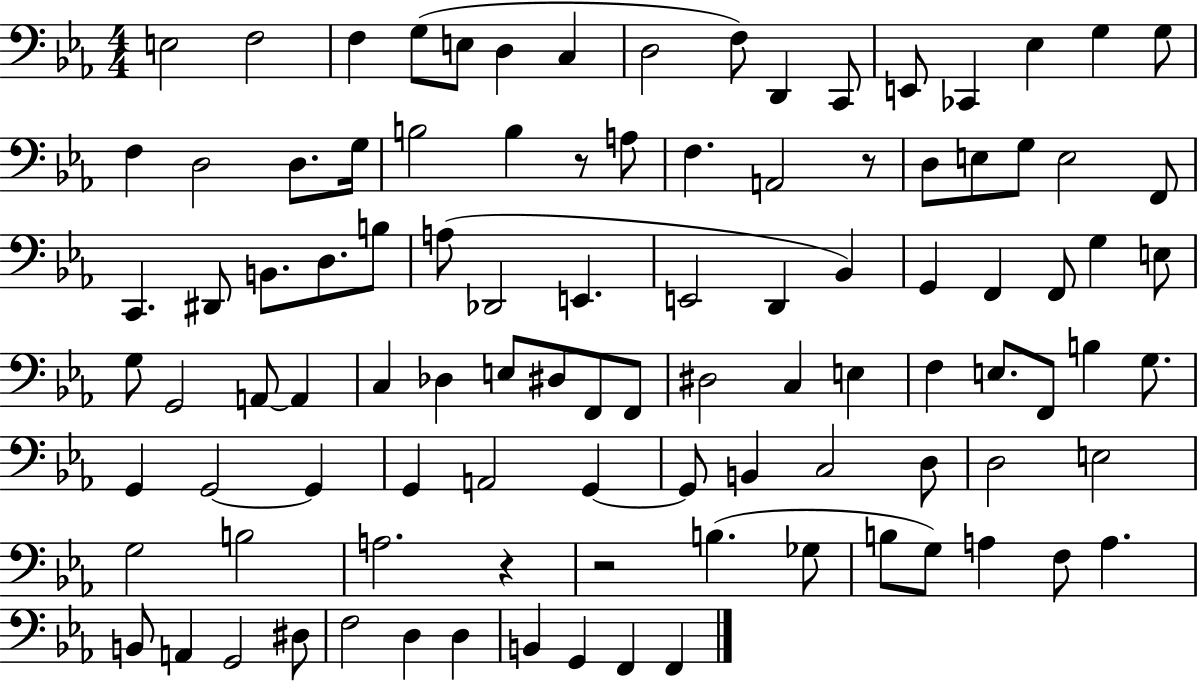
{
  \clef bass
  \numericTimeSignature
  \time 4/4
  \key ees \major
  e2 f2 | f4 g8( e8 d4 c4 | d2 f8) d,4 c,8 | e,8 ces,4 ees4 g4 g8 | \break f4 d2 d8. g16 | b2 b4 r8 a8 | f4. a,2 r8 | d8 e8 g8 e2 f,8 | \break c,4. dis,8 b,8. d8. b8 | a8( des,2 e,4. | e,2 d,4 bes,4) | g,4 f,4 f,8 g4 e8 | \break g8 g,2 a,8~ a,4 | c4 des4 e8 dis8 f,8 f,8 | dis2 c4 e4 | f4 e8. f,8 b4 g8. | \break g,4 g,2~ g,4 | g,4 a,2 g,4~ | g,8 b,4 c2 d8 | d2 e2 | \break g2 b2 | a2. r4 | r2 b4.( ges8 | b8 g8) a4 f8 a4. | \break b,8 a,4 g,2 dis8 | f2 d4 d4 | b,4 g,4 f,4 f,4 | \bar "|."
}